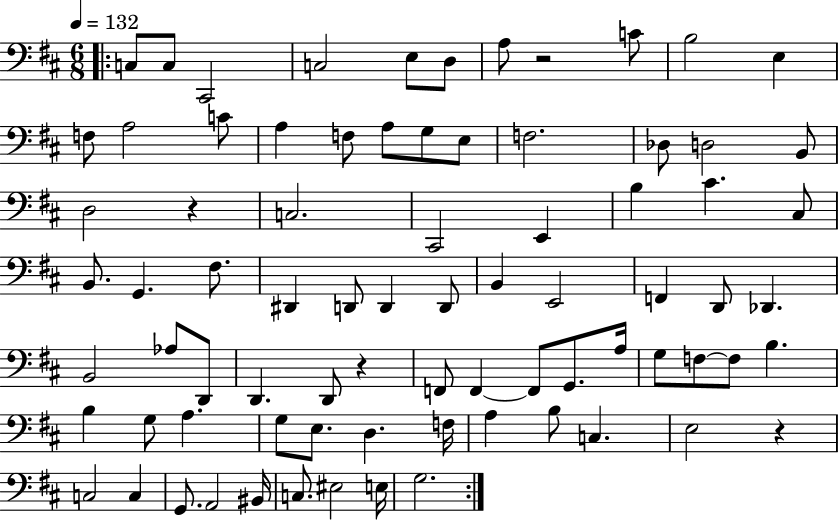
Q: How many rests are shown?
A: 4